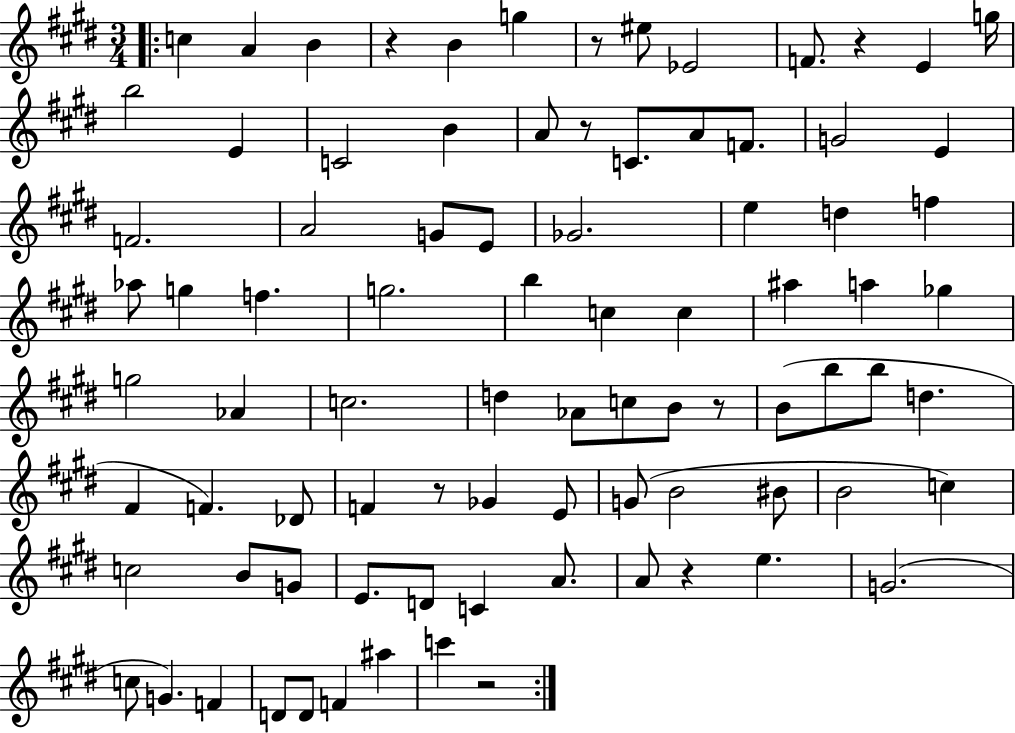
{
  \clef treble
  \numericTimeSignature
  \time 3/4
  \key e \major
  \repeat volta 2 { \bar ".|:" c''4 a'4 b'4 | r4 b'4 g''4 | r8 eis''8 ees'2 | f'8. r4 e'4 g''16 | \break b''2 e'4 | c'2 b'4 | a'8 r8 c'8. a'8 f'8. | g'2 e'4 | \break f'2. | a'2 g'8 e'8 | ges'2. | e''4 d''4 f''4 | \break aes''8 g''4 f''4. | g''2. | b''4 c''4 c''4 | ais''4 a''4 ges''4 | \break g''2 aes'4 | c''2. | d''4 aes'8 c''8 b'8 r8 | b'8( b''8 b''8 d''4. | \break fis'4 f'4.) des'8 | f'4 r8 ges'4 e'8 | g'8( b'2 bis'8 | b'2 c''4) | \break c''2 b'8 g'8 | e'8. d'8 c'4 a'8. | a'8 r4 e''4. | g'2.( | \break c''8 g'4.) f'4 | d'8 d'8 f'4 ais''4 | c'''4 r2 | }
}